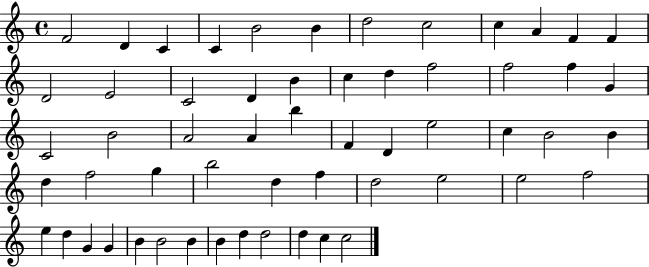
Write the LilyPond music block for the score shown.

{
  \clef treble
  \time 4/4
  \defaultTimeSignature
  \key c \major
  f'2 d'4 c'4 | c'4 b'2 b'4 | d''2 c''2 | c''4 a'4 f'4 f'4 | \break d'2 e'2 | c'2 d'4 b'4 | c''4 d''4 f''2 | f''2 f''4 g'4 | \break c'2 b'2 | a'2 a'4 b''4 | f'4 d'4 e''2 | c''4 b'2 b'4 | \break d''4 f''2 g''4 | b''2 d''4 f''4 | d''2 e''2 | e''2 f''2 | \break e''4 d''4 g'4 g'4 | b'4 b'2 b'4 | b'4 d''4 d''2 | d''4 c''4 c''2 | \break \bar "|."
}